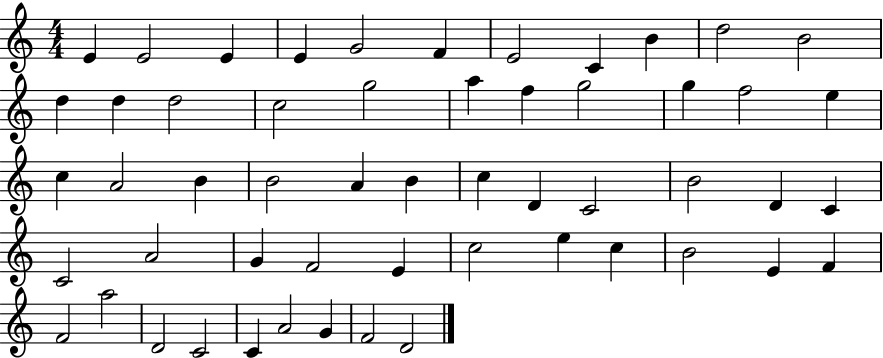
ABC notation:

X:1
T:
M:4/4
L:1/8
K:C
E2 E4 E2 | E2 G4 F2 | E4 C2 B2 | d4 B4 |
d2 d2 d4 | c4 g4 | a2 f2 g4 | g2 f4 e2 |
c2 A4 B2 | B4 A2 B2 | c2 D2 C4 | B4 D2 C2 |
C4 A4 | G2 F4 E2 | c4 e2 c2 | B4 E2 F2 |
F4 a4 | D4 C4 | C2 A4 G2 | F4 D4 |]